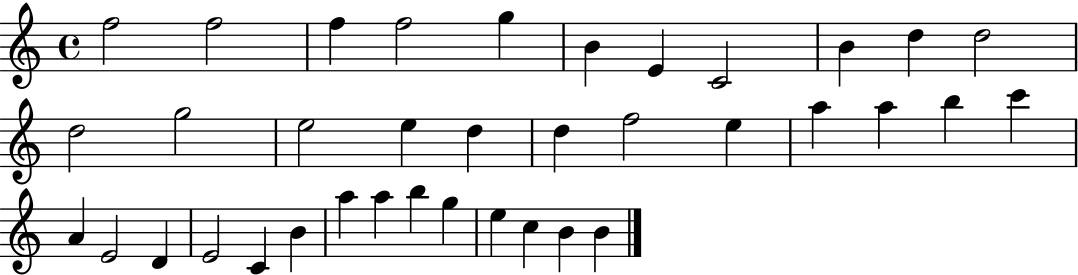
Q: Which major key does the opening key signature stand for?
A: C major